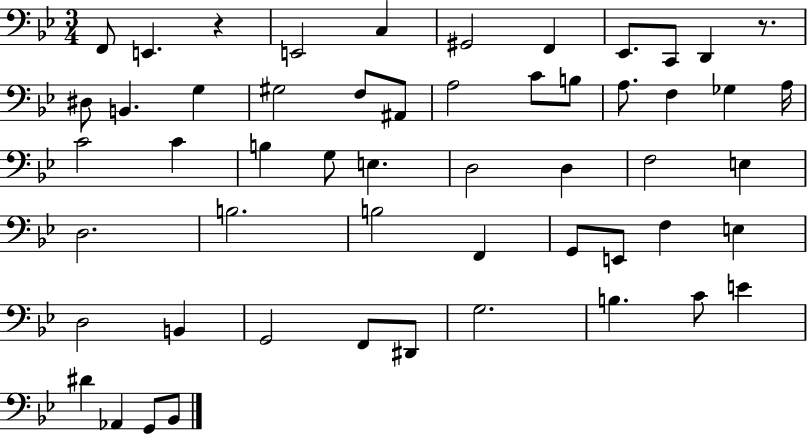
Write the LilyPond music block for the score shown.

{
  \clef bass
  \numericTimeSignature
  \time 3/4
  \key bes \major
  f,8 e,4. r4 | e,2 c4 | gis,2 f,4 | ees,8. c,8 d,4 r8. | \break dis8 b,4. g4 | gis2 f8 ais,8 | a2 c'8 b8 | a8. f4 ges4 a16 | \break c'2 c'4 | b4 g8 e4. | d2 d4 | f2 e4 | \break d2. | b2. | b2 f,4 | g,8 e,8 f4 e4 | \break d2 b,4 | g,2 f,8 dis,8 | g2. | b4. c'8 e'4 | \break dis'4 aes,4 g,8 bes,8 | \bar "|."
}